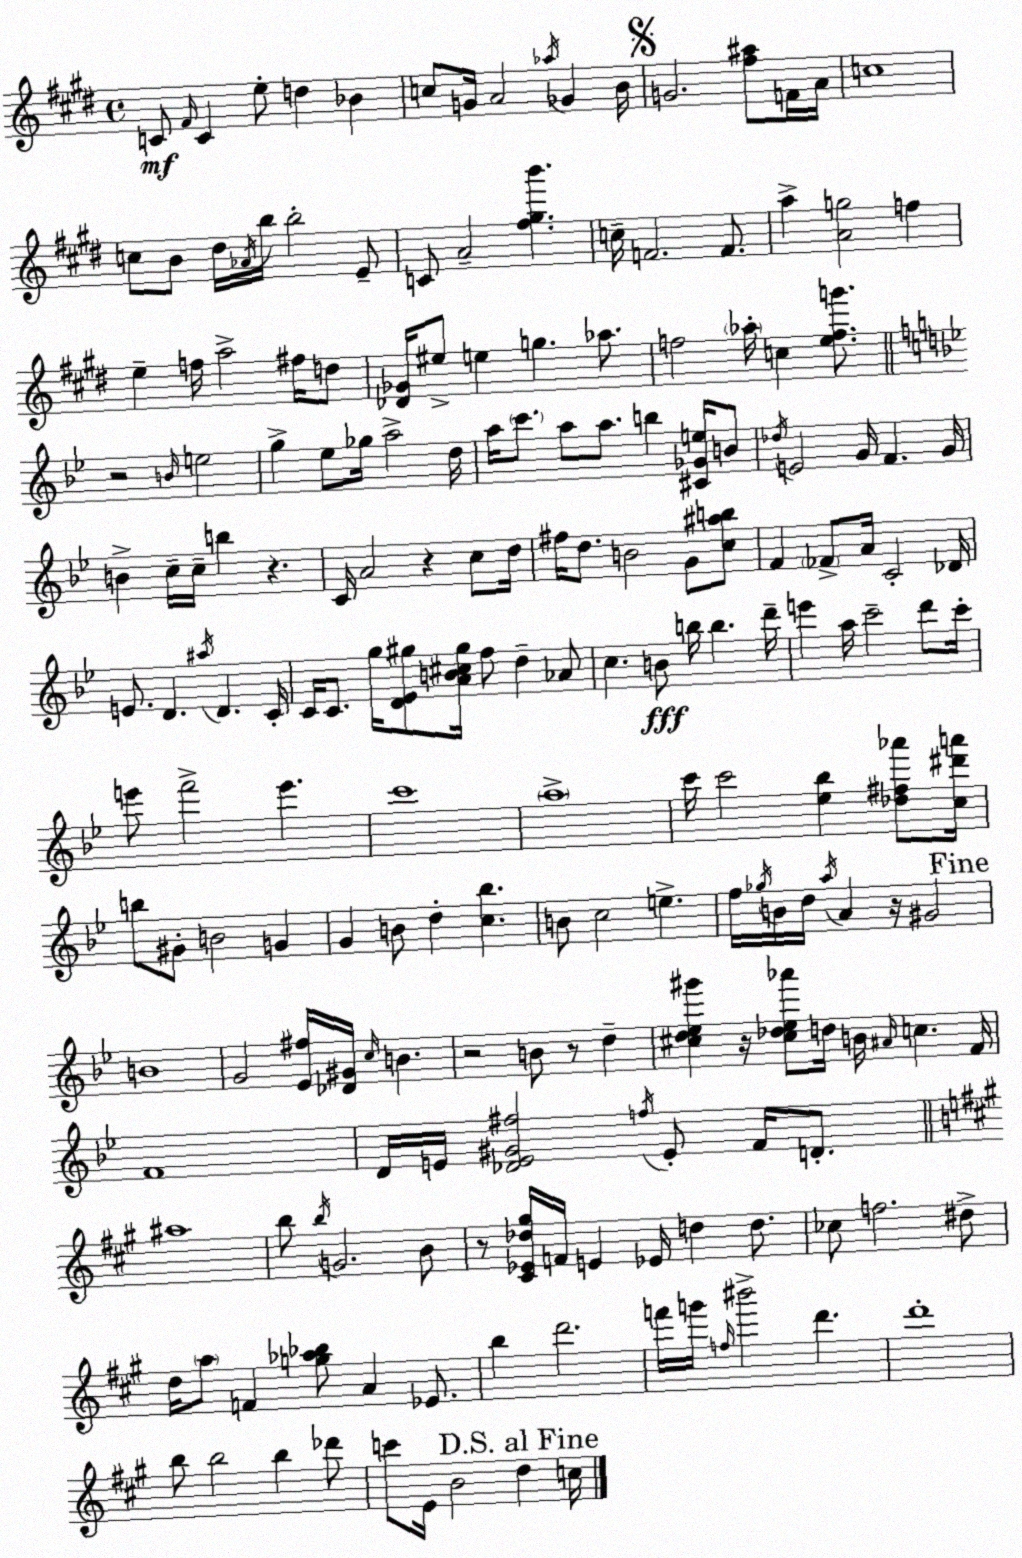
X:1
T:
M:C
L:1/8
K:E
!mf!=C {F/2} =C2 .e =d2 _B2 | =c =G/2 A4 {/_a/2} _G2 B/2 !segno!| =G6 [f^a] =F/2 =A/2 | =c8 |
=c B d/2 {/_A/2} b/2 .b4 !tenuto!E | =C !tenuto!A4 [fgb']3 | !tenuto!=c/2 =F6 =F3/2 | !accent!a2 [A=g]4 =f2 |
!tenuto!e2 =f/2 !accent!a4 ^f/2 =d | [_D_G]/2 !accent!^e =e2 =g3 _a3/2 | =f4 ._a/2 =c2 [e=f=g']3/2 ||
K:Gm
z4 {=B/2} =e4 | !accent!g2 e _g/2 !accent!a4 d/2 | a/2 c'3/2 a a3/2 =b2 [^C_G=e]/2 =B | {/_d/2} =E4 G/2 F3 G/2 |
!accent!=B2 !tenuto!c/2 !tenuto!c/2 =b2 z3 | C/2 A4 z2 c d/2 | ^f/2 d3/2 =B4 G [c^a=b] | F2 !accent!_F A/2 .C4 _D/2 |
=E3/2 D3 {/^a/2} D3 .C/2 | C/2 C3/2 g/2 [DE^g] [A=B^c^g]/2 f !tenuto!d2 _A | c3 !fff!=B =b/2 =b3 !tenuto!d'/2 | =e'2 a/2 !tenuto!c'4 d' .c'/2 |
=e' !accent!f'4 =e'3 | c'8 | !accent!a8 | c'/2 c'4 [eb]2 [_d^f_a'] [c^d'=a']/2 |
=b .^G =B4 =G2 | G2 =B .d2 [c_b]3 | =B c4 !accent!=e3 | f/2 {/_g/2} =B/2 d/2 {/a/2} A2 z/2 ^G4 "^Fine"|
=B8 | G4 [E^f]/2 [_D^G]/2 {c/2} =B3 | z4 =B z !tenuto!d2 | [^cde^g']2 z/2 [^c_de_a'] =d/2 =B/2 {^A/2} =c3 F/2 |
F8 | D/2 =E/2 [_D=E^G^f]4 {/=f/2} .=E =F/2 .=D3/2 ||
K:A
^a8 | b {/b/2} =G6 B | z [C_E_dg]/2 =F/2 =E2 _E/2 =d2 =d3/2 | _c =f6 !accent!^d |
d/2 a =F2 [=g_a_b] =A2 _E3/2 | b2 d'6 | =f'/2 =g'/2 {=f/2} !accent!^b'4 d'3 | .d'8 |
b b4 b2 _d' | =c' E/2 B4 d2 =c/2 "^D.S. al Fine"|]